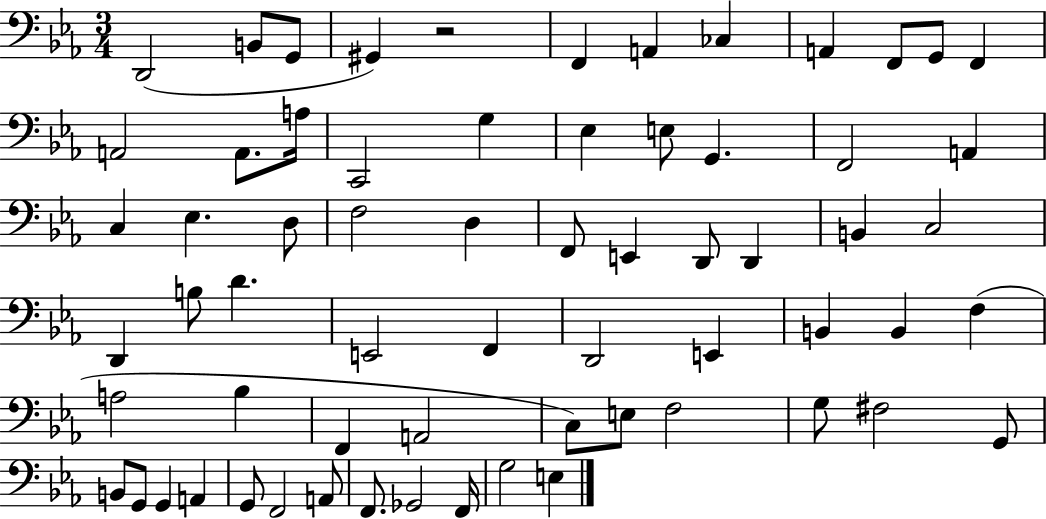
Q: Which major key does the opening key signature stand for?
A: Eb major